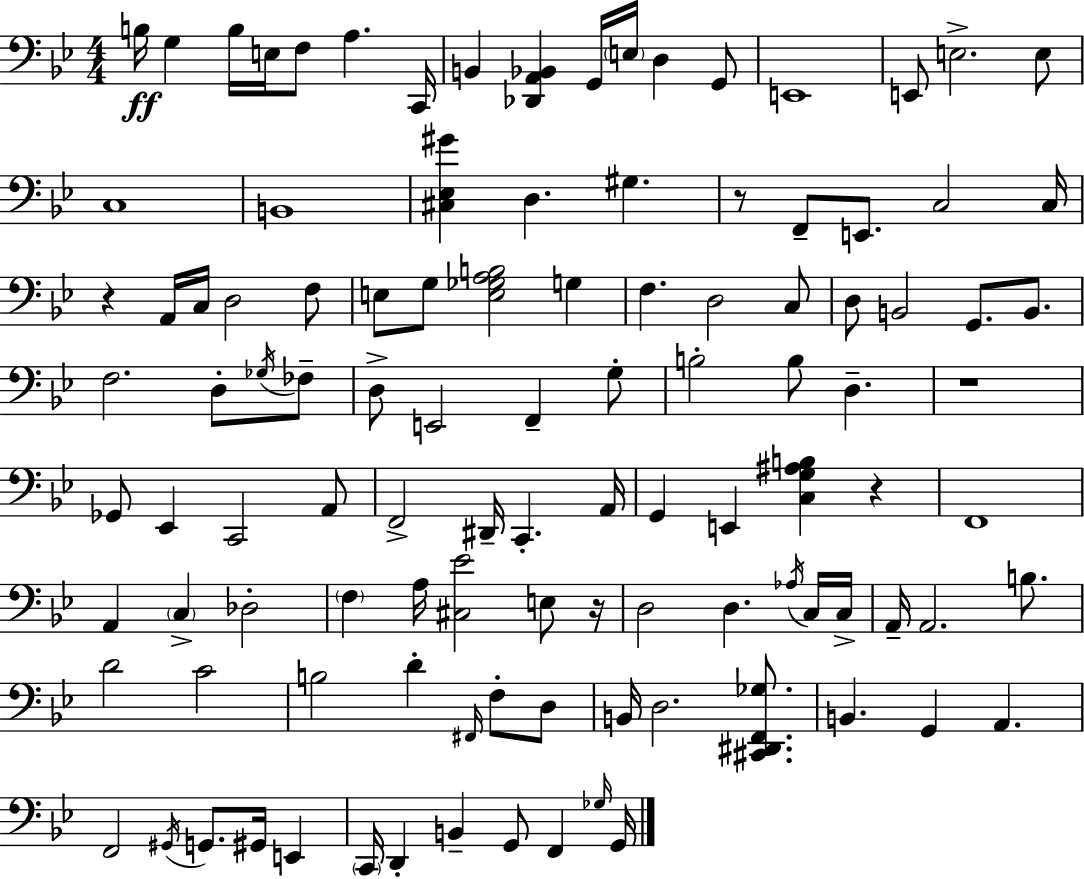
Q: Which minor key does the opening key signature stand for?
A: G minor